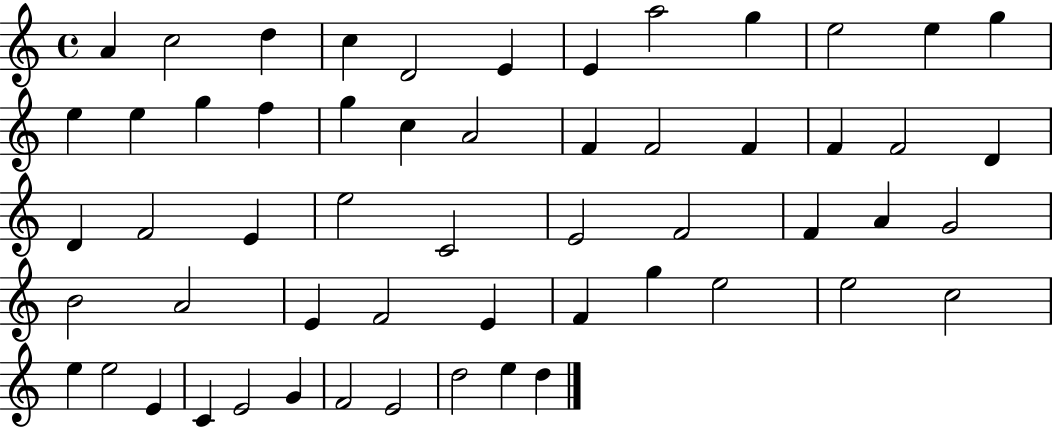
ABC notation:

X:1
T:
M:C
L:1/8
K:C
A2 c4 d2 | c2 D4 E2 | E2 a4 g2 | e4 e2 g2 |
e2 e2 g2 f2 | g2 c2 A4 | F2 F4 F2 | F2 F4 D2 |
D2 F4 E2 | e4 C4 | E4 F4 | F2 A2 G4 |
B4 A4 | E2 F4 E2 | F2 g2 e4 | e4 c4 |
e2 e4 E2 | C2 E4 G2 | F4 E4 | d4 e2 d2 |]